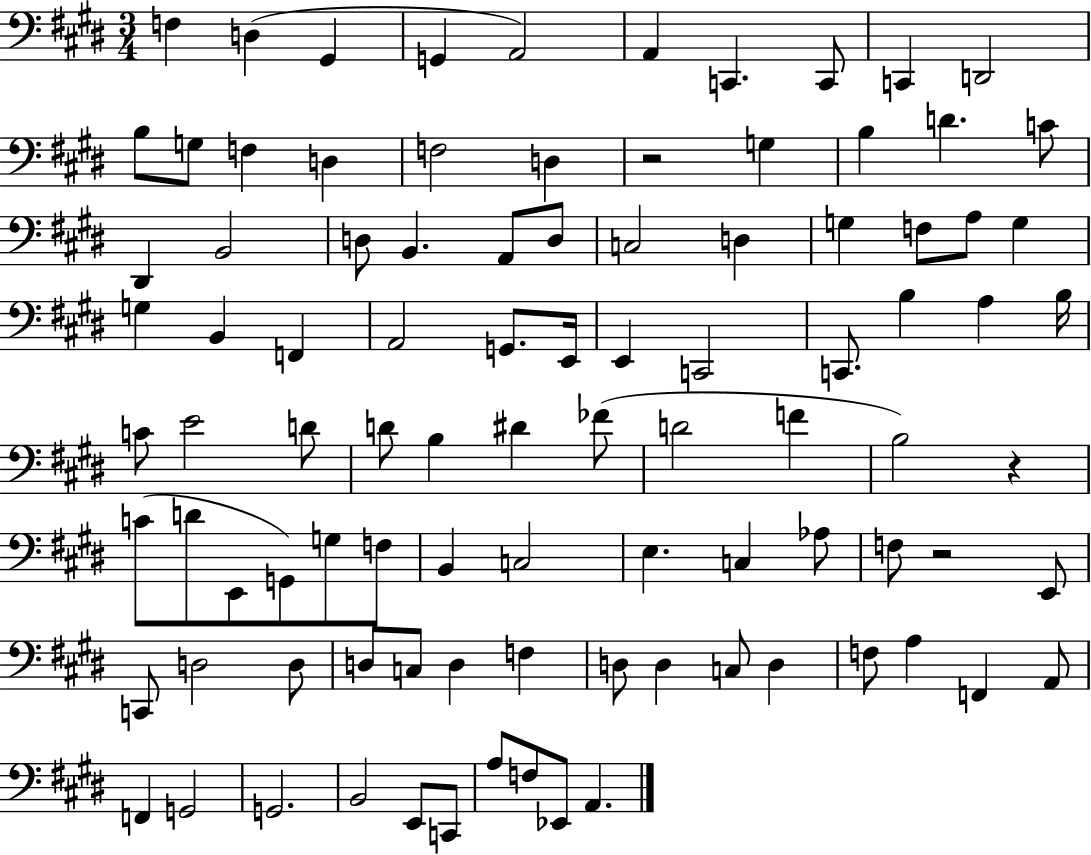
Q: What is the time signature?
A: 3/4